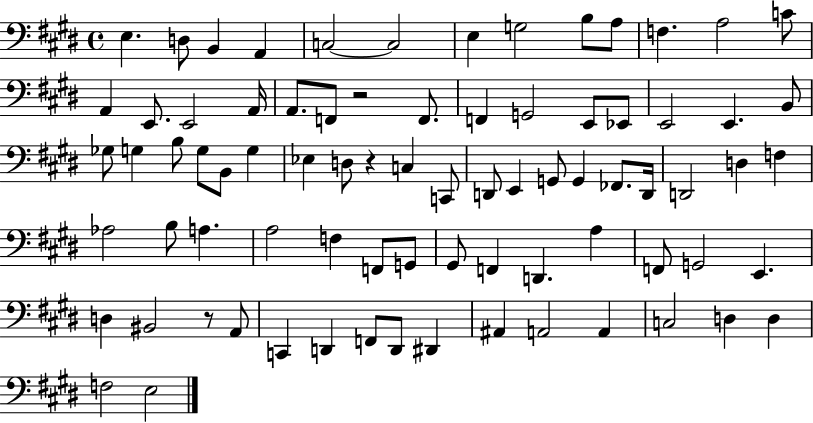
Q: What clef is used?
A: bass